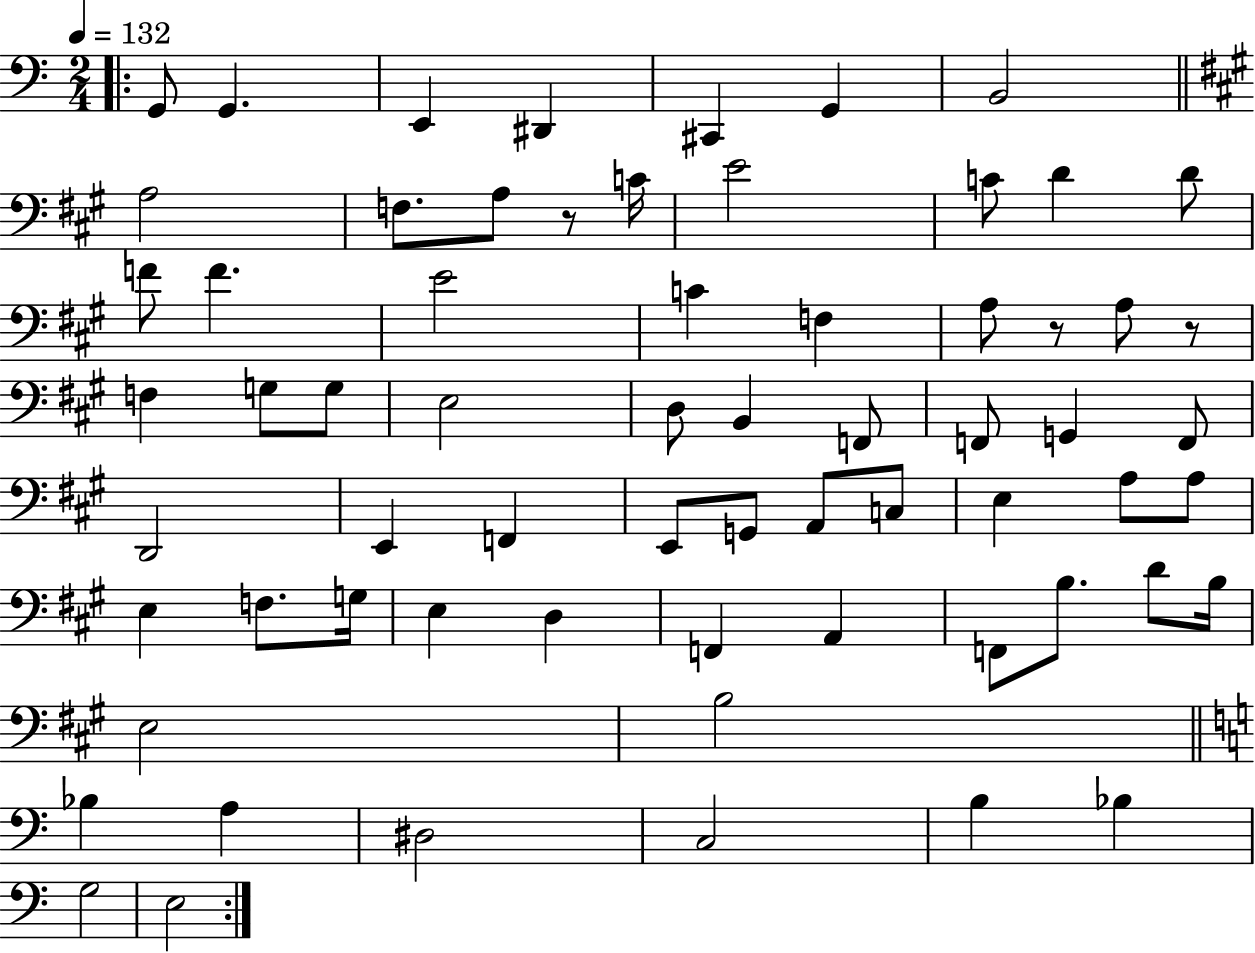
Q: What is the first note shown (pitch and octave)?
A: G2